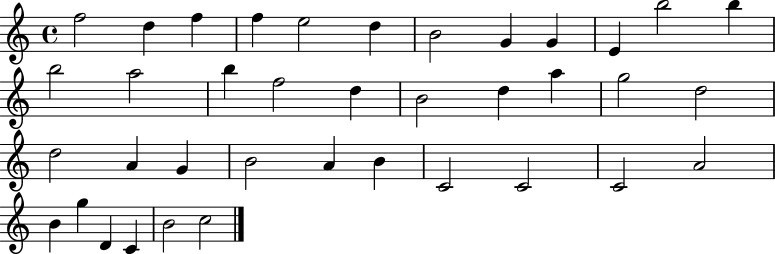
X:1
T:
M:C
L:1/8
K:C
f4 d2 f2 | f2 e4 d2 | B4 G2 G2 | E2 b4 b2 |
b4 a4 | b2 f4 d2 | B4 d2 a2 | g4 d4 |
d4 A2 G2 | B4 A2 B2 | C4 C4 | C4 A4 |
B2 g2 D2 C2 | B4 c4 |]